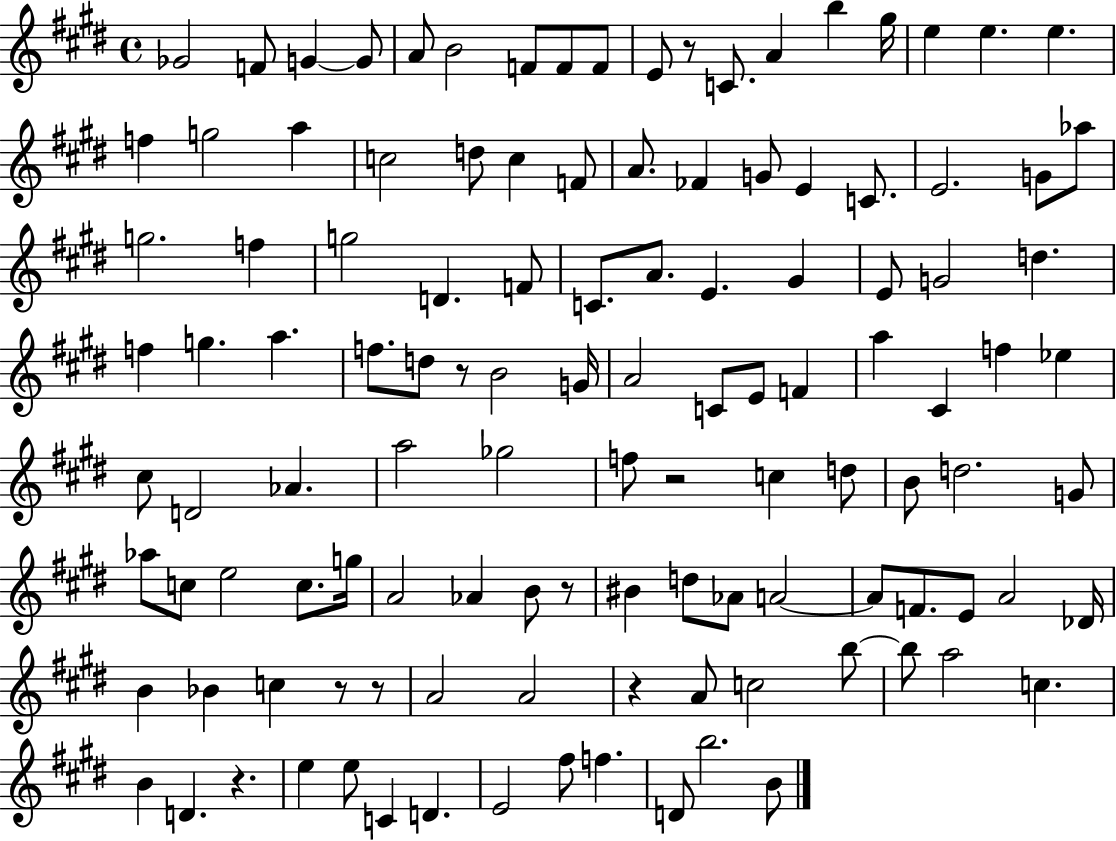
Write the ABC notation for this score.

X:1
T:
M:C
L:1/8
K:E
_G4 =F =G2- =G | A B4 =F =F =F | E z =C3/2 A2 b2 g/2 | e2 e3 e3 |
=f2 =g4 a2 | =c4 =d =c2 =F | A3/2 _F2 =G E2 =C3/2 | E6 =G _a |
=g6 =f2 | =g4 =D3 =F | =C3/2 A3/2 E3 G2 | E =G4 =d3 |
=f2 =g3 a3 | =f3/2 =d z B4 =G/2 | A4 =C E =F2 | a2 C2 =f2 _e2 |
c =D4 _A3 | a4 _g4 | =f z4 =c2 =d | B =d6 =G |
_a =c e4 =c3/2 =g/2 | A4 _A2 B z | ^B2 =d _A =A4- | A =F3/2 E A4 _D/2 |
B2 _B2 =c2 z z | A4 A4 | z2 A =c4 b- | b a4 =c3 |
B2 =D3 z3 | e2 e =C2 =D3 | E4 f =f3 | =D b6 B |]